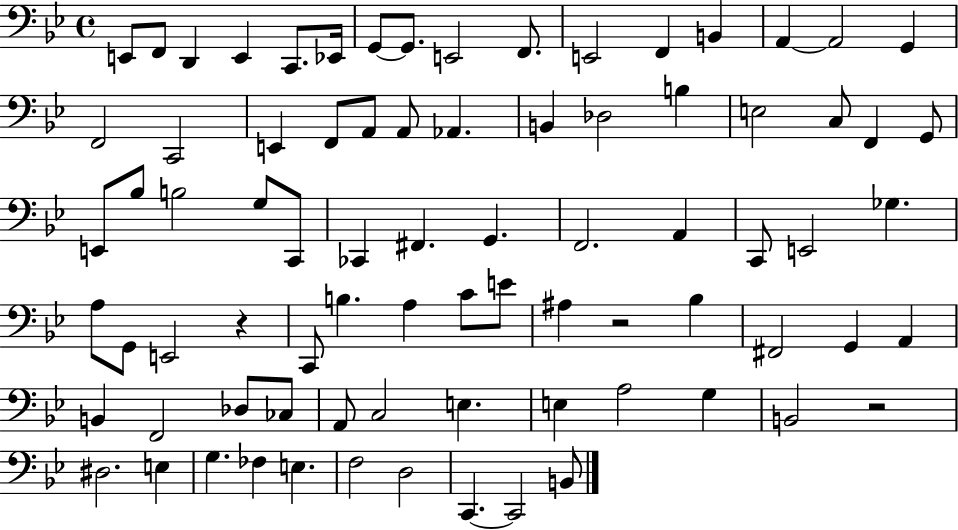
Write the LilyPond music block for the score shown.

{
  \clef bass
  \time 4/4
  \defaultTimeSignature
  \key bes \major
  e,8 f,8 d,4 e,4 c,8. ees,16 | g,8~ g,8. e,2 f,8. | e,2 f,4 b,4 | a,4~ a,2 g,4 | \break f,2 c,2 | e,4 f,8 a,8 a,8 aes,4. | b,4 des2 b4 | e2 c8 f,4 g,8 | \break e,8 bes8 b2 g8 c,8 | ces,4 fis,4. g,4. | f,2. a,4 | c,8 e,2 ges4. | \break a8 g,8 e,2 r4 | c,8 b4. a4 c'8 e'8 | ais4 r2 bes4 | fis,2 g,4 a,4 | \break b,4 f,2 des8 ces8 | a,8 c2 e4. | e4 a2 g4 | b,2 r2 | \break dis2. e4 | g4. fes4 e4. | f2 d2 | c,4.~ c,2 b,8 | \break \bar "|."
}